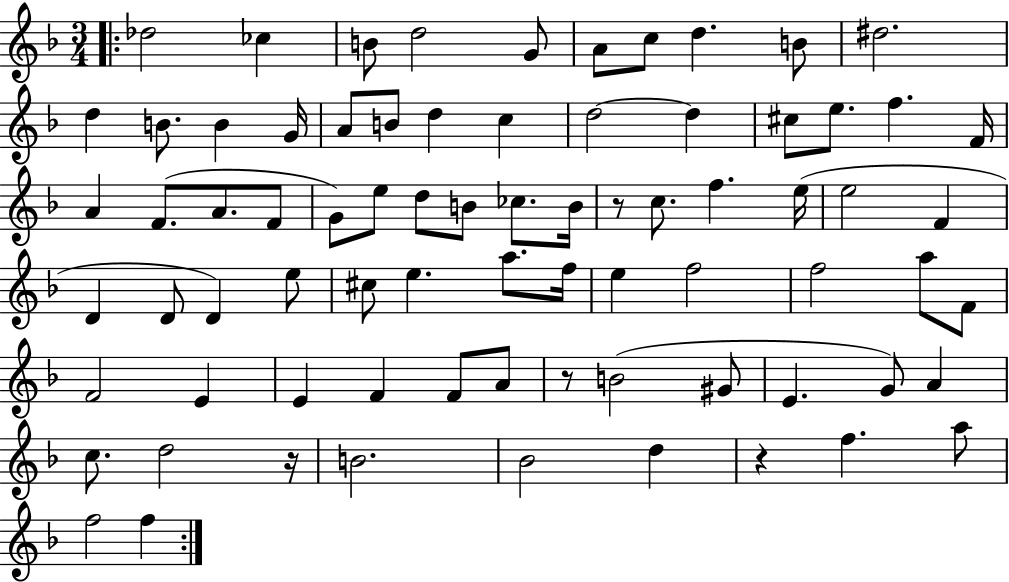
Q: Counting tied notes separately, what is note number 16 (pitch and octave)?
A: B4